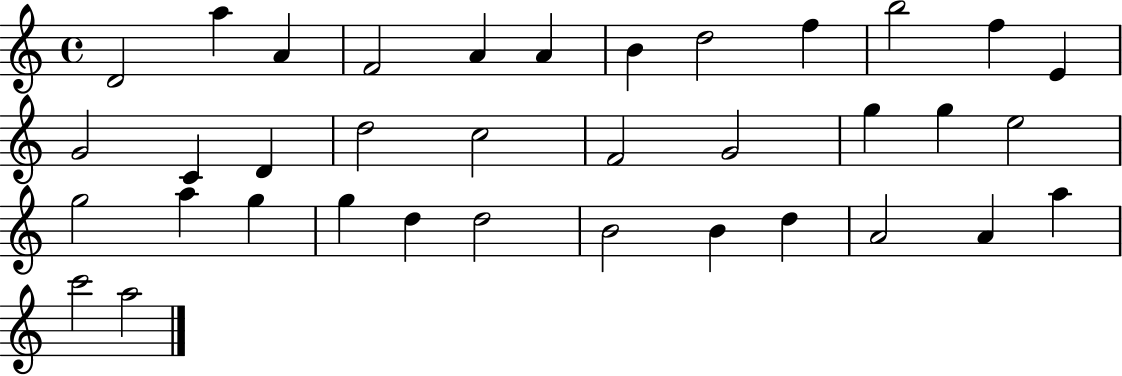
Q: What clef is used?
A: treble